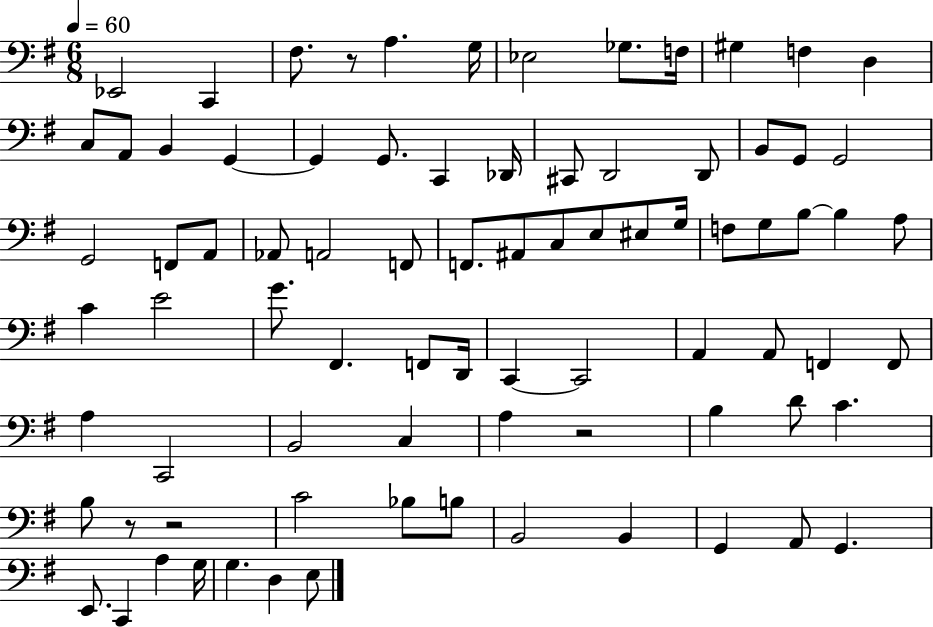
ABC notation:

X:1
T:
M:6/8
L:1/8
Q:1/4=60
K:G clef=bass
_E,,4 C,,2 | F,3/2 z A,3 G,/2 | _E,4 _G,3/2 =F,/2 | ^G,2 =F,2 D,2 |
C, A,, B,,2 G,,2- | G,,2 G,,3/2 C,,2 _D,,/2 | ^C,, D,,4 D,, | B,, G,, G,,4 |
G,,4 =F,, A,, | _A,, =A,,4 =F,, | =F,,3/2 ^A,, C, E, ^E, G,/2 | =F, G, B,- B,2 A, |
C2 E4 | G3/2 F,,3 =F,, D,,/2 | C,,2- C,,4 | A,,2 A,, =F,,2 =F,, |
A,2 C,,4 | B,,4 C,2 | A,2 z4 | B,2 D C3 |
B, z z4 | C4 _B, =B, | B,,4 B,,2 | G,,2 A,, G,,3 |
E,,3/2 C,,2 A,2 G,/2 | G,3 D,2 E, |]